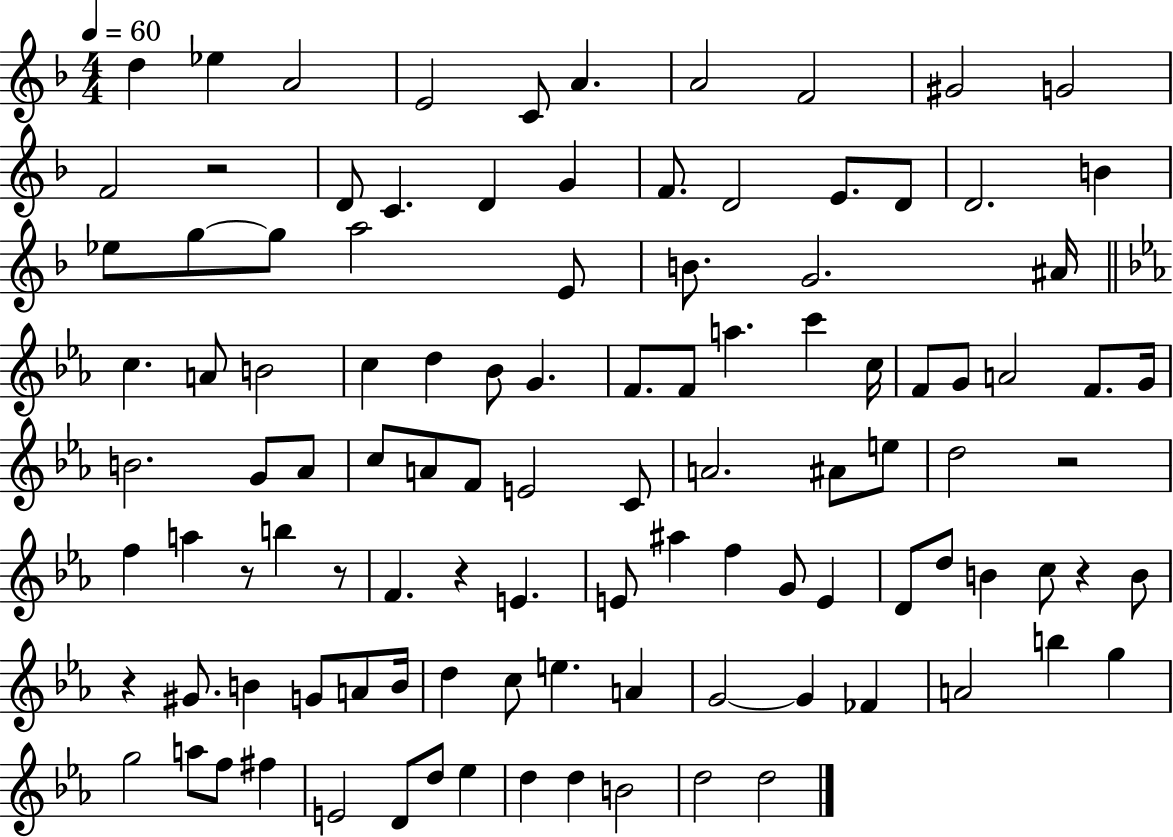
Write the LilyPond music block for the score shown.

{
  \clef treble
  \numericTimeSignature
  \time 4/4
  \key f \major
  \tempo 4 = 60
  d''4 ees''4 a'2 | e'2 c'8 a'4. | a'2 f'2 | gis'2 g'2 | \break f'2 r2 | d'8 c'4. d'4 g'4 | f'8. d'2 e'8. d'8 | d'2. b'4 | \break ees''8 g''8~ g''8 a''2 e'8 | b'8. g'2. ais'16 | \bar "||" \break \key c \minor c''4. a'8 b'2 | c''4 d''4 bes'8 g'4. | f'8. f'8 a''4. c'''4 c''16 | f'8 g'8 a'2 f'8. g'16 | \break b'2. g'8 aes'8 | c''8 a'8 f'8 e'2 c'8 | a'2. ais'8 e''8 | d''2 r2 | \break f''4 a''4 r8 b''4 r8 | f'4. r4 e'4. | e'8 ais''4 f''4 g'8 e'4 | d'8 d''8 b'4 c''8 r4 b'8 | \break r4 gis'8. b'4 g'8 a'8 b'16 | d''4 c''8 e''4. a'4 | g'2~ g'4 fes'4 | a'2 b''4 g''4 | \break g''2 a''8 f''8 fis''4 | e'2 d'8 d''8 ees''4 | d''4 d''4 b'2 | d''2 d''2 | \break \bar "|."
}